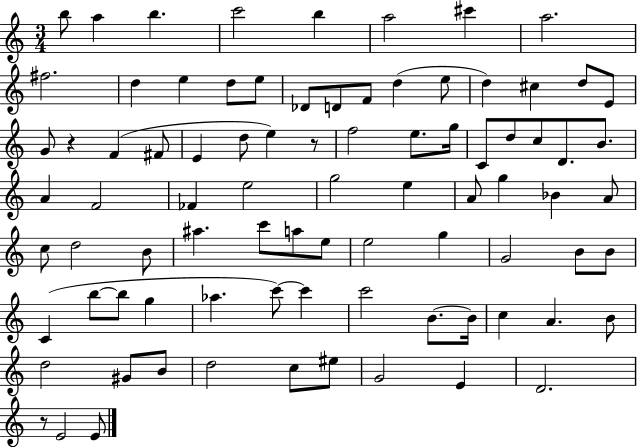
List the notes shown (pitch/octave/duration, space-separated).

B5/e A5/q B5/q. C6/h B5/q A5/h C#6/q A5/h. F#5/h. D5/q E5/q D5/e E5/e Db4/e D4/e F4/e D5/q E5/e D5/q C#5/q D5/e E4/e G4/e R/q F4/q F#4/e E4/q D5/e E5/q R/e F5/h E5/e. G5/s C4/e D5/e C5/e D4/e. B4/e. A4/q F4/h Fb4/q E5/h G5/h E5/q A4/e G5/q Bb4/q A4/e C5/e D5/h B4/e A#5/q. C6/e A5/e E5/e E5/h G5/q G4/h B4/e B4/e C4/q B5/e B5/e G5/q Ab5/q. C6/e C6/q C6/h B4/e. B4/s C5/q A4/q. B4/e D5/h G#4/e B4/e D5/h C5/e E#5/e G4/h E4/q D4/h. R/e E4/h E4/e